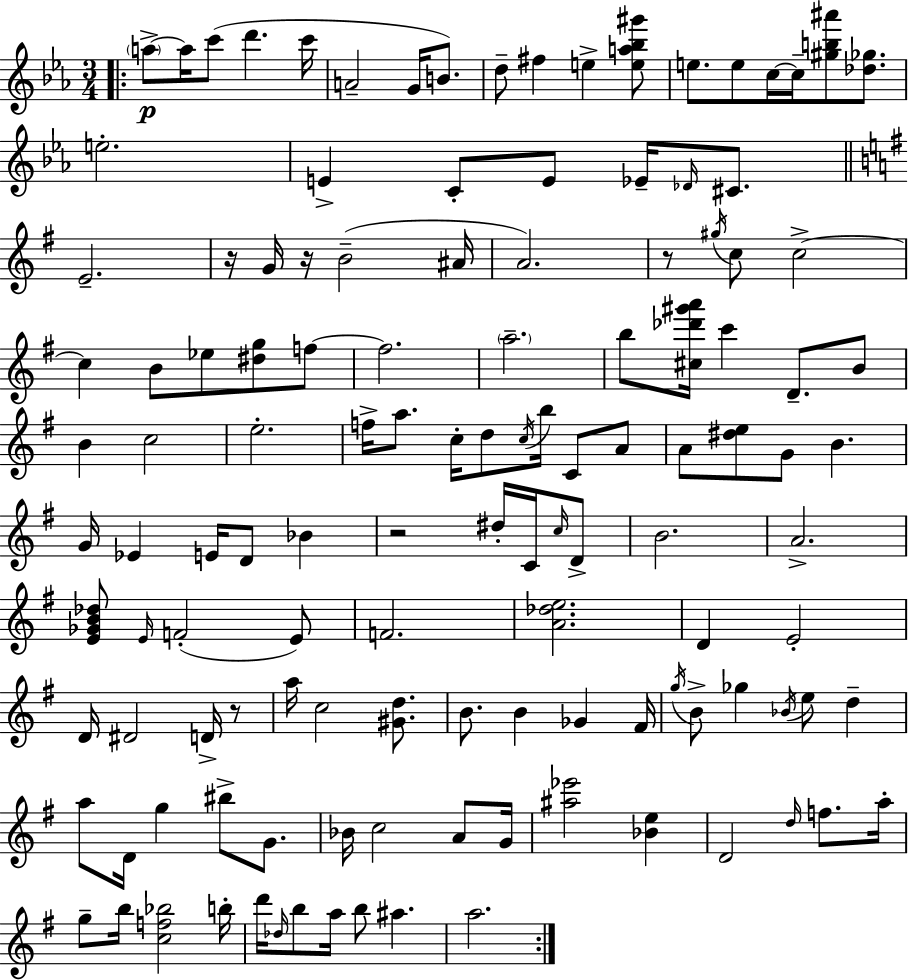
{
  \clef treble
  \numericTimeSignature
  \time 3/4
  \key c \minor
  \repeat volta 2 { \bar ".|:" \parenthesize a''8->~\p a''16 c'''8( d'''4. c'''16 | a'2-- g'16 b'8.) | d''8-- fis''4 e''4-> <e'' a'' bes'' gis'''>8 | e''8. e''8 c''16~ c''16-- <gis'' b'' ais'''>8 <des'' ges''>8. | \break e''2.-. | e'4-> c'8-. e'8 ees'16-- \grace { des'16 } cis'8. | \bar "||" \break \key g \major e'2.-- | r16 g'16 r16 b'2--( ais'16 | a'2.) | r8 \acciaccatura { gis''16 } c''8 c''2->~ | \break c''4 b'8 ees''8 <dis'' g''>8 f''8~ | f''2. | \parenthesize a''2.-- | b''8 <cis'' des''' gis''' a'''>16 c'''4 d'8.-- b'8 | \break b'4 c''2 | e''2.-. | f''16-> a''8. c''16-. d''8 \acciaccatura { c''16 } b''16 c'8 a'8 | a'8 <dis'' e''>8 g'8 b'4. | \break g'16 ees'4 e'16 d'8 bes'4 | r2 dis''16-. c'16 \grace { c''16 } d'8-> | b'2. | a'2.-> | \break <e' ges' b' des''>8 \grace { e'16 }( f'2-. e'8) | f'2. | <a' des'' e''>2. | d'4 e'2-. | \break d'16 dis'2 d'16-> r8 | a''16 c''2 <gis' d''>8. | b'8. b'4 ges'4 fis'16 | \acciaccatura { g''16 } b'8-> ges''4 \acciaccatura { bes'16 } e''8 d''4-- | \break a''8 d'16 g''4 bis''8-> g'8. | bes'16 c''2 a'8 g'16 | <ais'' ees'''>2 <bes' e''>4 | d'2 \grace { d''16 } f''8. a''16-. | \break g''8-- b''16 <c'' f'' bes''>2 b''16-. | d'''16 \grace { des''16 } b''8 a''16 b''8 ais''4. | a''2. | }
}